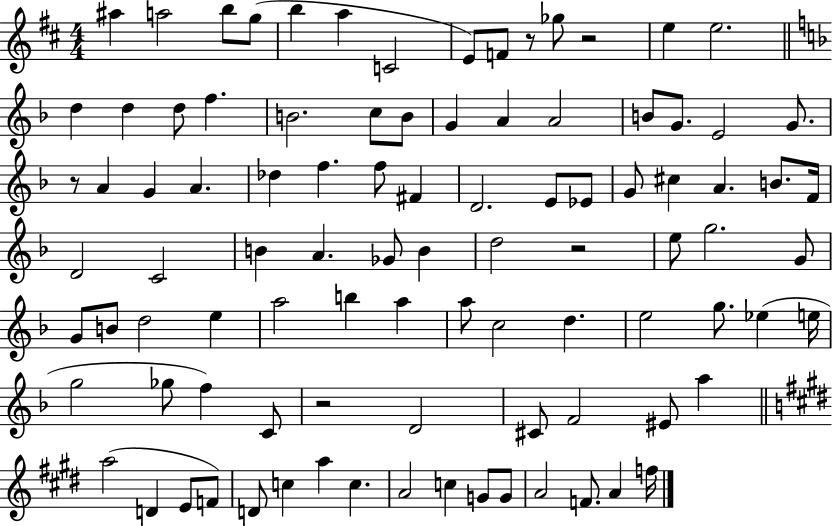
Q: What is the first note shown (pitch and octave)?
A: A#5